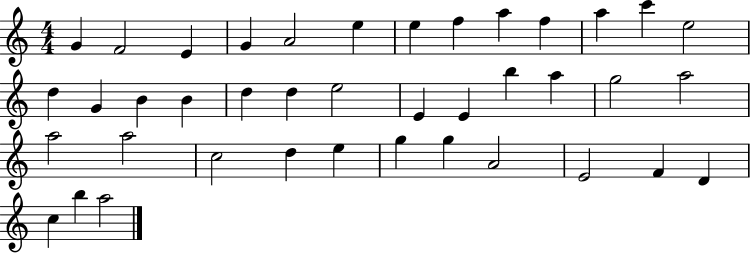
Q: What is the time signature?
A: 4/4